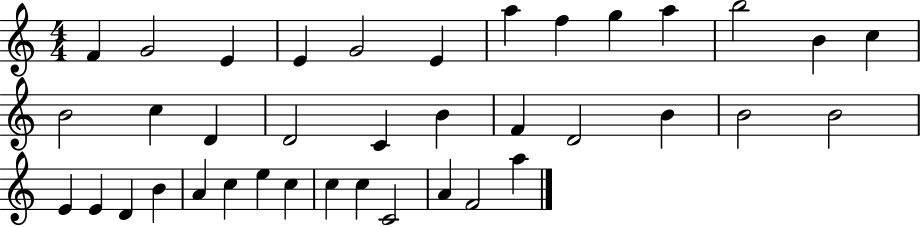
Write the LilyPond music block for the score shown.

{
  \clef treble
  \numericTimeSignature
  \time 4/4
  \key c \major
  f'4 g'2 e'4 | e'4 g'2 e'4 | a''4 f''4 g''4 a''4 | b''2 b'4 c''4 | \break b'2 c''4 d'4 | d'2 c'4 b'4 | f'4 d'2 b'4 | b'2 b'2 | \break e'4 e'4 d'4 b'4 | a'4 c''4 e''4 c''4 | c''4 c''4 c'2 | a'4 f'2 a''4 | \break \bar "|."
}